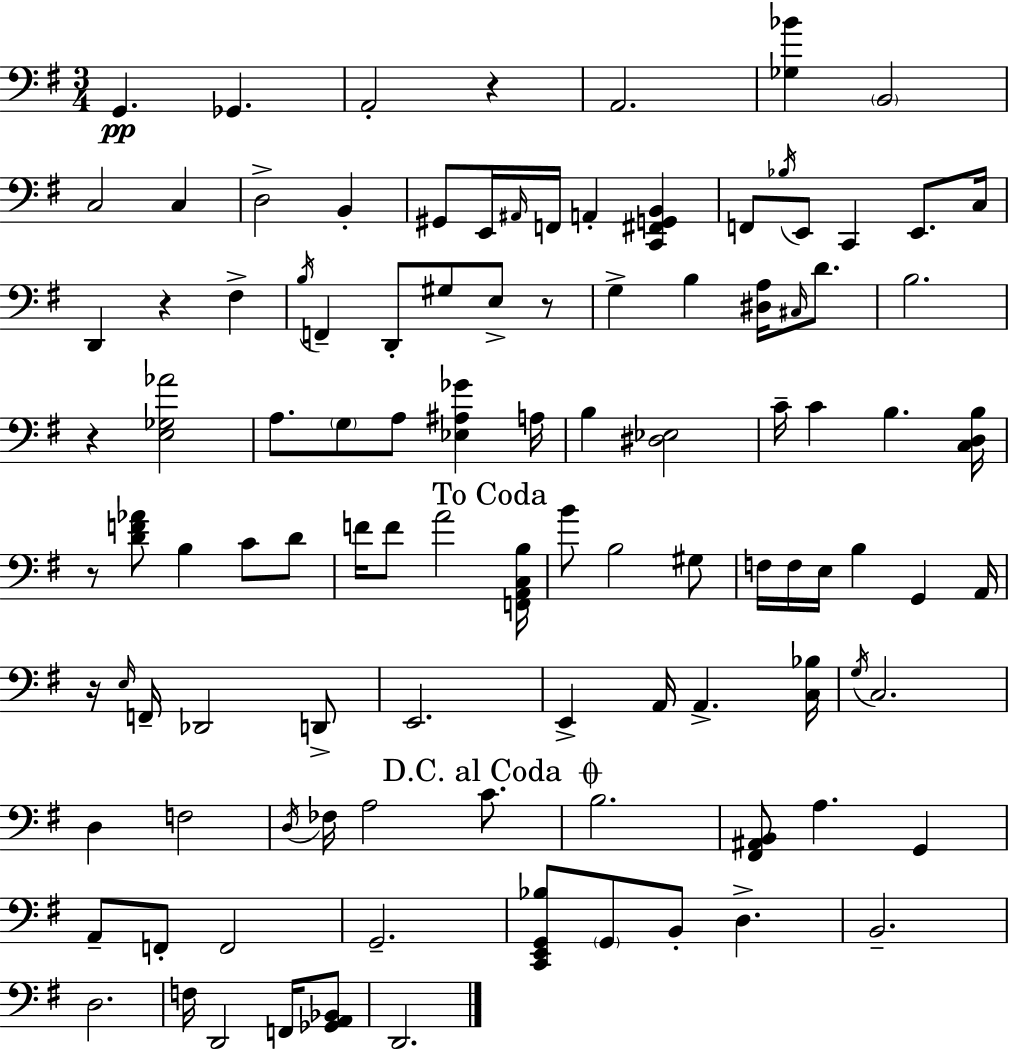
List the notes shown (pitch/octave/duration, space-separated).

G2/q. Gb2/q. A2/h R/q A2/h. [Gb3,Bb4]/q B2/h C3/h C3/q D3/h B2/q G#2/e E2/s {A#2/s} F2/s A2/q [C2,F#2,G2,B2]/q F2/e {Bb3/s} E2/e C2/q E2/e. C3/s D2/q R/q F#3/q {B3/s} F2/q D2/e G#3/e E3/e R/e G3/q B3/q [D#3,A3]/s {C#3/s} D4/e. B3/h. R/q [E3,Gb3,Ab4]/h A3/e. G3/e A3/e [Eb3,A#3,Gb4]/q A3/s B3/q [D#3,Eb3]/h C4/s C4/q B3/q. [C3,D3,B3]/s R/e [D4,F4,Ab4]/e B3/q C4/e D4/e F4/s F4/e A4/h [F2,A2,C3,B3]/s B4/e B3/h G#3/e F3/s F3/s E3/s B3/q G2/q A2/s R/s {E3/s} F2/s Db2/h D2/e E2/h. E2/q A2/s A2/q. [C3,Bb3]/s {G3/s} C3/h. D3/q F3/h {D3/s} Fb3/s A3/h C4/e. B3/h. [F#2,A#2,B2]/e A3/q. G2/q A2/e F2/e F2/h G2/h. [C2,E2,G2,Bb3]/e G2/e B2/e D3/q. B2/h. D3/h. F3/s D2/h F2/s [Gb2,A2,Bb2]/e D2/h.